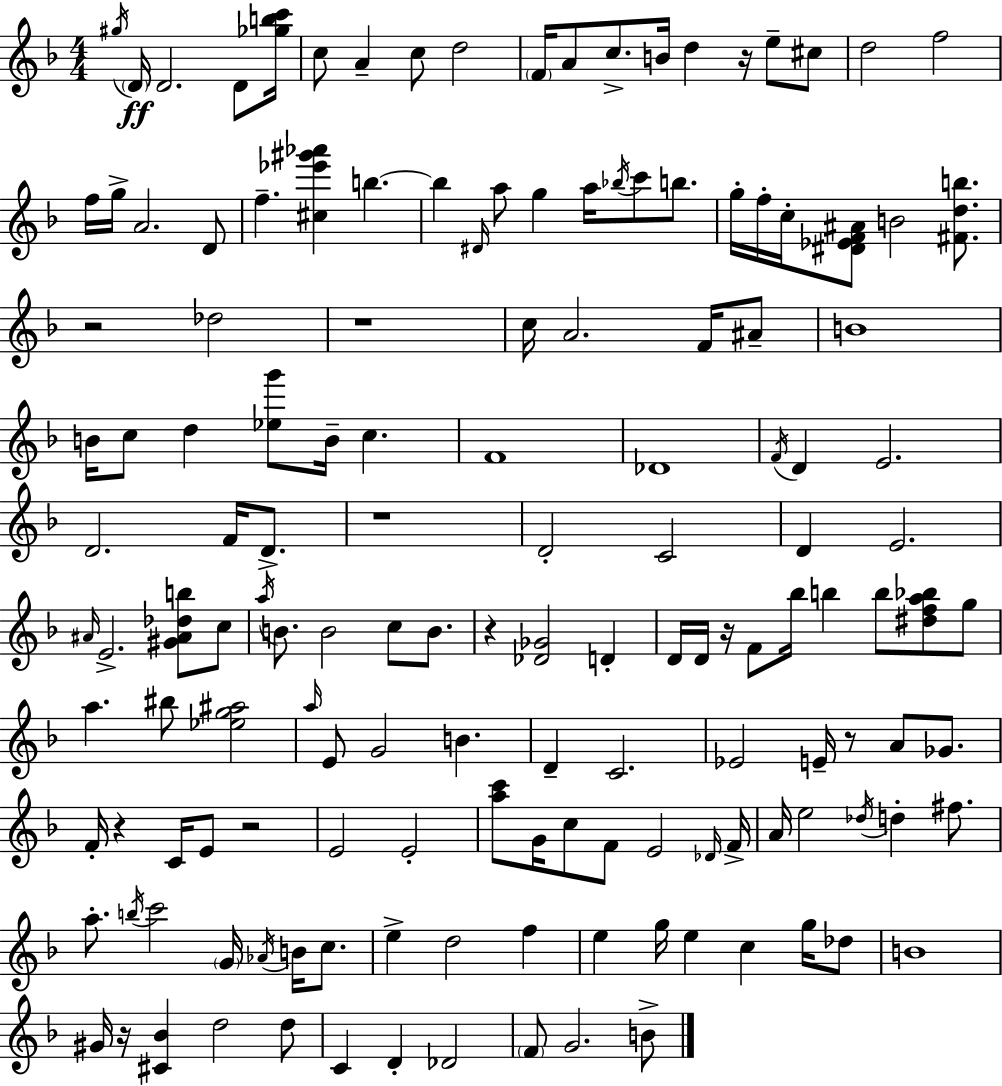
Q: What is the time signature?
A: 4/4